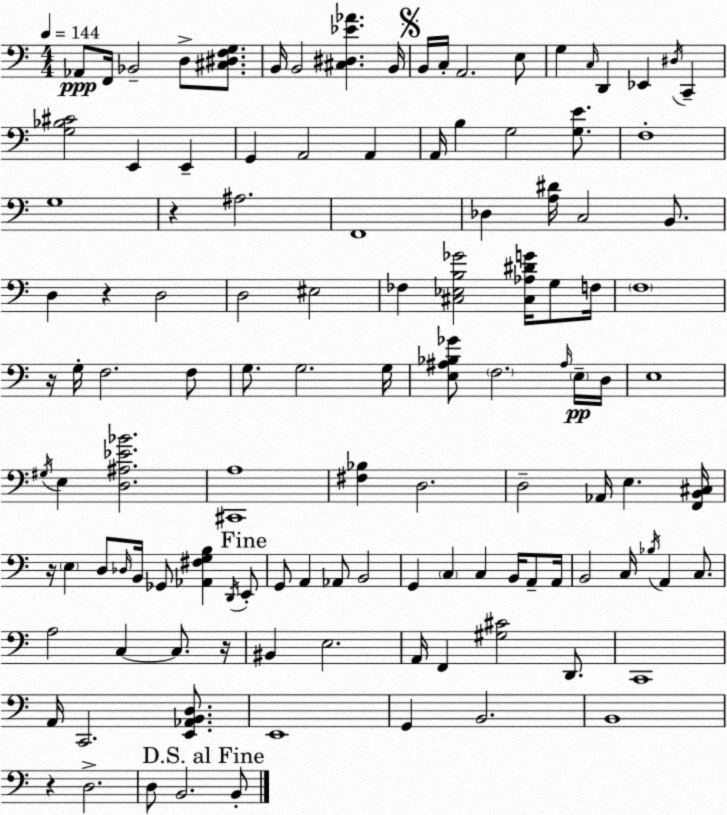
X:1
T:
M:4/4
L:1/8
Q:1/4=144
K:C clef=bass
!ppp!_A,, F,,/2 !tenuto!_B,,4 !accent!D, [^C,^D,F,G,]3/2 | B,,/2 B,,4 [^C,^D,_E_A]3 B,,/2 !segno!| B,,/2 .C,/2 A,,6 E, | G,2 {C,/2} D,,2 _E,,2 {/^D,/2} !tenuto!C,,2 |
[G,_B,^C]4 E,,2 !tenuto!E,,2 | G,,2 A,,4 A,,2 | A,,/2 B,2 G,4 [G,E]3/2 | .F,8 |
G,8 | z2 ^A,6 | F,,8 | _D,2 [A,^D]/2 C,4 B,,3/2 |
D,2 z2 D,4 | D,4 ^E,4 | _F,2 [^C,_E,B,_G]4 [^C,_A,^D=G]/2 =G, =F,/2 | F,8 |
z/2 .G,/2 F,6 F, | G,3/2 G,6 G,/2 | [E,^A,_B,_G] F,6 {^A,/2} !pp!!tenuto!E,/2 D,/2 | E,8 |
{/^G,/2} E,2 [D,^A,_E_B]6 | [^C,,A,]8 | [^F,_B,]2 D,6 | !tenuto!D,4 _A,,/2 E,3 [F,,B,,^C,]/2 |
z/2 E,2 D, {_D,/2} B,,/2 _G,, [_A,,^F,=G,B,]2 {/=D,,/2} .E,, "^Fine"| G,, A,,2 _A,, B,,4 | G,,2 C,2 C,2 B,,/2 !tenuto!A,, A,,/2 | B,,4 C,/2 {/_B,/2} A,,2 C,3/2 |
A,4 C,2- C,3/2 z/2 | ^B,,2 E,6 | A,,/2 F,,2 [^G,^C]4 D,,3/2 | C,,8 |
A,,/2 C,,6 [E,,_A,,B,,D,]3/2 | E,,8 | G,,2 B,,6 | B,,8 |
z2 !accent!D,6 | D, B,,6 .B,, "^D.S. al Fine"|]